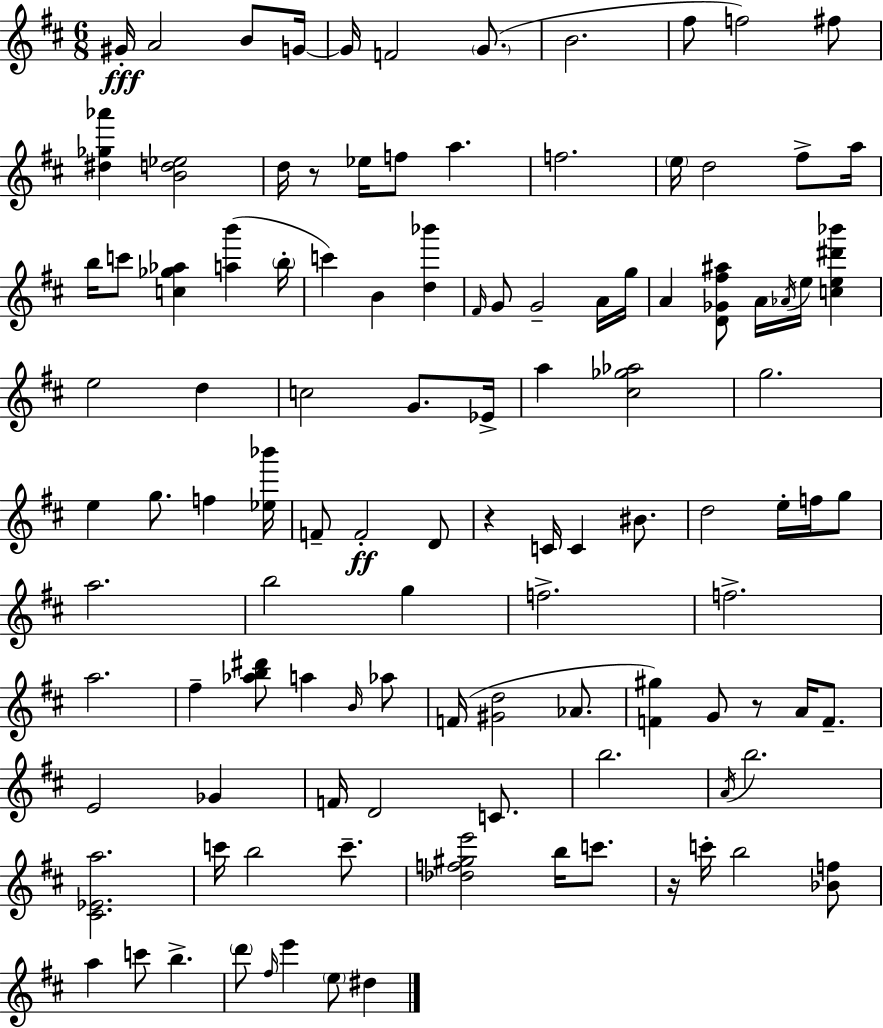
{
  \clef treble
  \numericTimeSignature
  \time 6/8
  \key d \major
  gis'16-.\fff a'2 b'8 g'16~ | g'16 f'2 \parenthesize g'8.( | b'2. | fis''8 f''2) fis''8 | \break <dis'' ges'' aes'''>4 <b' d'' ees''>2 | d''16 r8 ees''16 f''8 a''4. | f''2. | \parenthesize e''16 d''2 fis''8-> a''16 | \break b''16 c'''8 <c'' ges'' aes''>4 <a'' b'''>4( \parenthesize b''16-. | c'''4) b'4 <d'' bes'''>4 | \grace { fis'16 } g'8 g'2-- a'16 g''16 | a'4 <d' ges' fis'' ais''>8 a'16 \acciaccatura { aes'16 } e''16 <c'' e'' dis''' bes'''>4 | \break e''2 d''4 | c''2 g'8. ees'16-> | a''4 <cis'' ges'' aes''>2 | g''2. | \break e''4 g''8. f''4 <ees'' bes'''>16 | f'8-- f'2-.\ff d'8 | r4 c'16 c'4 bis'8. | d''2 e''16-. f''16 g''8 | \break a''2. | b''2 g''4 | f''2.-> | f''2.-> | \break a''2. | fis''4-- <aes'' b'' dis'''>8 a''4 \grace { b'16 } aes''8 | f'16( <gis' d''>2 aes'8. | <f' gis''>4) g'8 r8 a'16 f'8.-- | \break e'2 ges'4 | f'16 d'2 c'8. | b''2. | \acciaccatura { a'16 } b''2. | \break <cis' ees' a''>2. | c'''16 b''2 c'''8.-- | <des'' f'' gis'' e'''>2 b''16 c'''8. | r16 c'''16-. b''2 <bes' f''>8 | \break a''4 c'''8 b''4.-> | \parenthesize d'''8 \grace { fis''16 } e'''4 \parenthesize e''8 dis''4 | \bar "|."
}